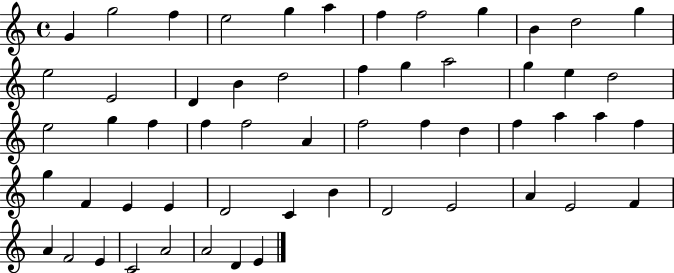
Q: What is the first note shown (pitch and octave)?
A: G4